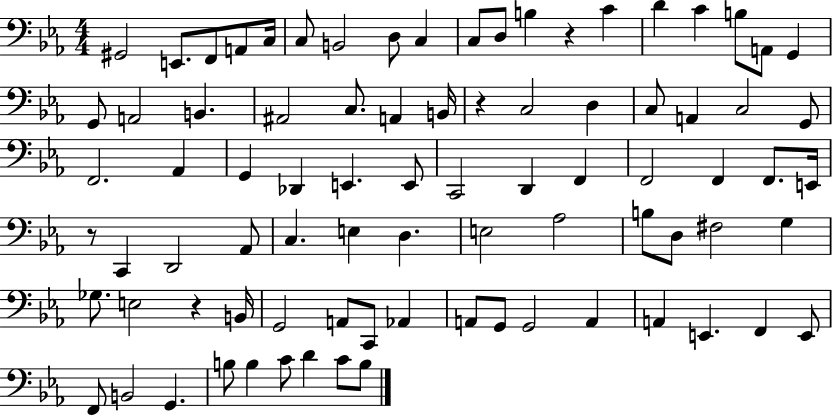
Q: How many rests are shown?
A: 4